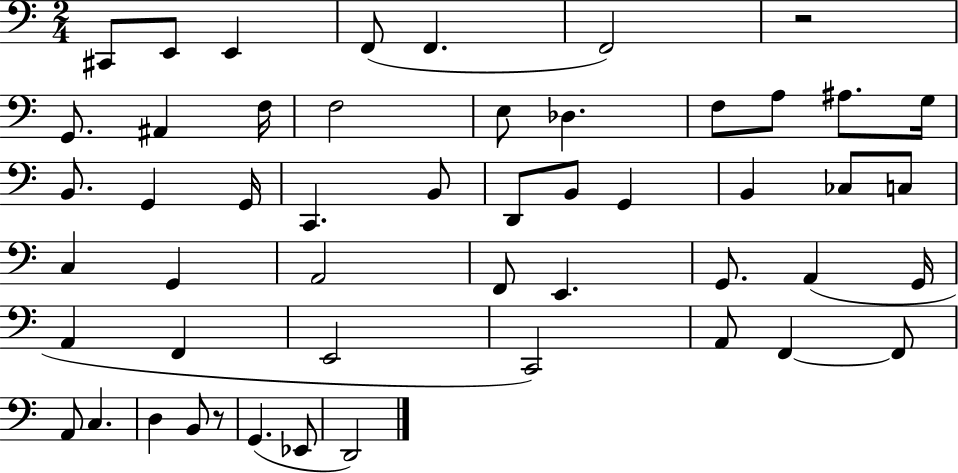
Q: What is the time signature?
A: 2/4